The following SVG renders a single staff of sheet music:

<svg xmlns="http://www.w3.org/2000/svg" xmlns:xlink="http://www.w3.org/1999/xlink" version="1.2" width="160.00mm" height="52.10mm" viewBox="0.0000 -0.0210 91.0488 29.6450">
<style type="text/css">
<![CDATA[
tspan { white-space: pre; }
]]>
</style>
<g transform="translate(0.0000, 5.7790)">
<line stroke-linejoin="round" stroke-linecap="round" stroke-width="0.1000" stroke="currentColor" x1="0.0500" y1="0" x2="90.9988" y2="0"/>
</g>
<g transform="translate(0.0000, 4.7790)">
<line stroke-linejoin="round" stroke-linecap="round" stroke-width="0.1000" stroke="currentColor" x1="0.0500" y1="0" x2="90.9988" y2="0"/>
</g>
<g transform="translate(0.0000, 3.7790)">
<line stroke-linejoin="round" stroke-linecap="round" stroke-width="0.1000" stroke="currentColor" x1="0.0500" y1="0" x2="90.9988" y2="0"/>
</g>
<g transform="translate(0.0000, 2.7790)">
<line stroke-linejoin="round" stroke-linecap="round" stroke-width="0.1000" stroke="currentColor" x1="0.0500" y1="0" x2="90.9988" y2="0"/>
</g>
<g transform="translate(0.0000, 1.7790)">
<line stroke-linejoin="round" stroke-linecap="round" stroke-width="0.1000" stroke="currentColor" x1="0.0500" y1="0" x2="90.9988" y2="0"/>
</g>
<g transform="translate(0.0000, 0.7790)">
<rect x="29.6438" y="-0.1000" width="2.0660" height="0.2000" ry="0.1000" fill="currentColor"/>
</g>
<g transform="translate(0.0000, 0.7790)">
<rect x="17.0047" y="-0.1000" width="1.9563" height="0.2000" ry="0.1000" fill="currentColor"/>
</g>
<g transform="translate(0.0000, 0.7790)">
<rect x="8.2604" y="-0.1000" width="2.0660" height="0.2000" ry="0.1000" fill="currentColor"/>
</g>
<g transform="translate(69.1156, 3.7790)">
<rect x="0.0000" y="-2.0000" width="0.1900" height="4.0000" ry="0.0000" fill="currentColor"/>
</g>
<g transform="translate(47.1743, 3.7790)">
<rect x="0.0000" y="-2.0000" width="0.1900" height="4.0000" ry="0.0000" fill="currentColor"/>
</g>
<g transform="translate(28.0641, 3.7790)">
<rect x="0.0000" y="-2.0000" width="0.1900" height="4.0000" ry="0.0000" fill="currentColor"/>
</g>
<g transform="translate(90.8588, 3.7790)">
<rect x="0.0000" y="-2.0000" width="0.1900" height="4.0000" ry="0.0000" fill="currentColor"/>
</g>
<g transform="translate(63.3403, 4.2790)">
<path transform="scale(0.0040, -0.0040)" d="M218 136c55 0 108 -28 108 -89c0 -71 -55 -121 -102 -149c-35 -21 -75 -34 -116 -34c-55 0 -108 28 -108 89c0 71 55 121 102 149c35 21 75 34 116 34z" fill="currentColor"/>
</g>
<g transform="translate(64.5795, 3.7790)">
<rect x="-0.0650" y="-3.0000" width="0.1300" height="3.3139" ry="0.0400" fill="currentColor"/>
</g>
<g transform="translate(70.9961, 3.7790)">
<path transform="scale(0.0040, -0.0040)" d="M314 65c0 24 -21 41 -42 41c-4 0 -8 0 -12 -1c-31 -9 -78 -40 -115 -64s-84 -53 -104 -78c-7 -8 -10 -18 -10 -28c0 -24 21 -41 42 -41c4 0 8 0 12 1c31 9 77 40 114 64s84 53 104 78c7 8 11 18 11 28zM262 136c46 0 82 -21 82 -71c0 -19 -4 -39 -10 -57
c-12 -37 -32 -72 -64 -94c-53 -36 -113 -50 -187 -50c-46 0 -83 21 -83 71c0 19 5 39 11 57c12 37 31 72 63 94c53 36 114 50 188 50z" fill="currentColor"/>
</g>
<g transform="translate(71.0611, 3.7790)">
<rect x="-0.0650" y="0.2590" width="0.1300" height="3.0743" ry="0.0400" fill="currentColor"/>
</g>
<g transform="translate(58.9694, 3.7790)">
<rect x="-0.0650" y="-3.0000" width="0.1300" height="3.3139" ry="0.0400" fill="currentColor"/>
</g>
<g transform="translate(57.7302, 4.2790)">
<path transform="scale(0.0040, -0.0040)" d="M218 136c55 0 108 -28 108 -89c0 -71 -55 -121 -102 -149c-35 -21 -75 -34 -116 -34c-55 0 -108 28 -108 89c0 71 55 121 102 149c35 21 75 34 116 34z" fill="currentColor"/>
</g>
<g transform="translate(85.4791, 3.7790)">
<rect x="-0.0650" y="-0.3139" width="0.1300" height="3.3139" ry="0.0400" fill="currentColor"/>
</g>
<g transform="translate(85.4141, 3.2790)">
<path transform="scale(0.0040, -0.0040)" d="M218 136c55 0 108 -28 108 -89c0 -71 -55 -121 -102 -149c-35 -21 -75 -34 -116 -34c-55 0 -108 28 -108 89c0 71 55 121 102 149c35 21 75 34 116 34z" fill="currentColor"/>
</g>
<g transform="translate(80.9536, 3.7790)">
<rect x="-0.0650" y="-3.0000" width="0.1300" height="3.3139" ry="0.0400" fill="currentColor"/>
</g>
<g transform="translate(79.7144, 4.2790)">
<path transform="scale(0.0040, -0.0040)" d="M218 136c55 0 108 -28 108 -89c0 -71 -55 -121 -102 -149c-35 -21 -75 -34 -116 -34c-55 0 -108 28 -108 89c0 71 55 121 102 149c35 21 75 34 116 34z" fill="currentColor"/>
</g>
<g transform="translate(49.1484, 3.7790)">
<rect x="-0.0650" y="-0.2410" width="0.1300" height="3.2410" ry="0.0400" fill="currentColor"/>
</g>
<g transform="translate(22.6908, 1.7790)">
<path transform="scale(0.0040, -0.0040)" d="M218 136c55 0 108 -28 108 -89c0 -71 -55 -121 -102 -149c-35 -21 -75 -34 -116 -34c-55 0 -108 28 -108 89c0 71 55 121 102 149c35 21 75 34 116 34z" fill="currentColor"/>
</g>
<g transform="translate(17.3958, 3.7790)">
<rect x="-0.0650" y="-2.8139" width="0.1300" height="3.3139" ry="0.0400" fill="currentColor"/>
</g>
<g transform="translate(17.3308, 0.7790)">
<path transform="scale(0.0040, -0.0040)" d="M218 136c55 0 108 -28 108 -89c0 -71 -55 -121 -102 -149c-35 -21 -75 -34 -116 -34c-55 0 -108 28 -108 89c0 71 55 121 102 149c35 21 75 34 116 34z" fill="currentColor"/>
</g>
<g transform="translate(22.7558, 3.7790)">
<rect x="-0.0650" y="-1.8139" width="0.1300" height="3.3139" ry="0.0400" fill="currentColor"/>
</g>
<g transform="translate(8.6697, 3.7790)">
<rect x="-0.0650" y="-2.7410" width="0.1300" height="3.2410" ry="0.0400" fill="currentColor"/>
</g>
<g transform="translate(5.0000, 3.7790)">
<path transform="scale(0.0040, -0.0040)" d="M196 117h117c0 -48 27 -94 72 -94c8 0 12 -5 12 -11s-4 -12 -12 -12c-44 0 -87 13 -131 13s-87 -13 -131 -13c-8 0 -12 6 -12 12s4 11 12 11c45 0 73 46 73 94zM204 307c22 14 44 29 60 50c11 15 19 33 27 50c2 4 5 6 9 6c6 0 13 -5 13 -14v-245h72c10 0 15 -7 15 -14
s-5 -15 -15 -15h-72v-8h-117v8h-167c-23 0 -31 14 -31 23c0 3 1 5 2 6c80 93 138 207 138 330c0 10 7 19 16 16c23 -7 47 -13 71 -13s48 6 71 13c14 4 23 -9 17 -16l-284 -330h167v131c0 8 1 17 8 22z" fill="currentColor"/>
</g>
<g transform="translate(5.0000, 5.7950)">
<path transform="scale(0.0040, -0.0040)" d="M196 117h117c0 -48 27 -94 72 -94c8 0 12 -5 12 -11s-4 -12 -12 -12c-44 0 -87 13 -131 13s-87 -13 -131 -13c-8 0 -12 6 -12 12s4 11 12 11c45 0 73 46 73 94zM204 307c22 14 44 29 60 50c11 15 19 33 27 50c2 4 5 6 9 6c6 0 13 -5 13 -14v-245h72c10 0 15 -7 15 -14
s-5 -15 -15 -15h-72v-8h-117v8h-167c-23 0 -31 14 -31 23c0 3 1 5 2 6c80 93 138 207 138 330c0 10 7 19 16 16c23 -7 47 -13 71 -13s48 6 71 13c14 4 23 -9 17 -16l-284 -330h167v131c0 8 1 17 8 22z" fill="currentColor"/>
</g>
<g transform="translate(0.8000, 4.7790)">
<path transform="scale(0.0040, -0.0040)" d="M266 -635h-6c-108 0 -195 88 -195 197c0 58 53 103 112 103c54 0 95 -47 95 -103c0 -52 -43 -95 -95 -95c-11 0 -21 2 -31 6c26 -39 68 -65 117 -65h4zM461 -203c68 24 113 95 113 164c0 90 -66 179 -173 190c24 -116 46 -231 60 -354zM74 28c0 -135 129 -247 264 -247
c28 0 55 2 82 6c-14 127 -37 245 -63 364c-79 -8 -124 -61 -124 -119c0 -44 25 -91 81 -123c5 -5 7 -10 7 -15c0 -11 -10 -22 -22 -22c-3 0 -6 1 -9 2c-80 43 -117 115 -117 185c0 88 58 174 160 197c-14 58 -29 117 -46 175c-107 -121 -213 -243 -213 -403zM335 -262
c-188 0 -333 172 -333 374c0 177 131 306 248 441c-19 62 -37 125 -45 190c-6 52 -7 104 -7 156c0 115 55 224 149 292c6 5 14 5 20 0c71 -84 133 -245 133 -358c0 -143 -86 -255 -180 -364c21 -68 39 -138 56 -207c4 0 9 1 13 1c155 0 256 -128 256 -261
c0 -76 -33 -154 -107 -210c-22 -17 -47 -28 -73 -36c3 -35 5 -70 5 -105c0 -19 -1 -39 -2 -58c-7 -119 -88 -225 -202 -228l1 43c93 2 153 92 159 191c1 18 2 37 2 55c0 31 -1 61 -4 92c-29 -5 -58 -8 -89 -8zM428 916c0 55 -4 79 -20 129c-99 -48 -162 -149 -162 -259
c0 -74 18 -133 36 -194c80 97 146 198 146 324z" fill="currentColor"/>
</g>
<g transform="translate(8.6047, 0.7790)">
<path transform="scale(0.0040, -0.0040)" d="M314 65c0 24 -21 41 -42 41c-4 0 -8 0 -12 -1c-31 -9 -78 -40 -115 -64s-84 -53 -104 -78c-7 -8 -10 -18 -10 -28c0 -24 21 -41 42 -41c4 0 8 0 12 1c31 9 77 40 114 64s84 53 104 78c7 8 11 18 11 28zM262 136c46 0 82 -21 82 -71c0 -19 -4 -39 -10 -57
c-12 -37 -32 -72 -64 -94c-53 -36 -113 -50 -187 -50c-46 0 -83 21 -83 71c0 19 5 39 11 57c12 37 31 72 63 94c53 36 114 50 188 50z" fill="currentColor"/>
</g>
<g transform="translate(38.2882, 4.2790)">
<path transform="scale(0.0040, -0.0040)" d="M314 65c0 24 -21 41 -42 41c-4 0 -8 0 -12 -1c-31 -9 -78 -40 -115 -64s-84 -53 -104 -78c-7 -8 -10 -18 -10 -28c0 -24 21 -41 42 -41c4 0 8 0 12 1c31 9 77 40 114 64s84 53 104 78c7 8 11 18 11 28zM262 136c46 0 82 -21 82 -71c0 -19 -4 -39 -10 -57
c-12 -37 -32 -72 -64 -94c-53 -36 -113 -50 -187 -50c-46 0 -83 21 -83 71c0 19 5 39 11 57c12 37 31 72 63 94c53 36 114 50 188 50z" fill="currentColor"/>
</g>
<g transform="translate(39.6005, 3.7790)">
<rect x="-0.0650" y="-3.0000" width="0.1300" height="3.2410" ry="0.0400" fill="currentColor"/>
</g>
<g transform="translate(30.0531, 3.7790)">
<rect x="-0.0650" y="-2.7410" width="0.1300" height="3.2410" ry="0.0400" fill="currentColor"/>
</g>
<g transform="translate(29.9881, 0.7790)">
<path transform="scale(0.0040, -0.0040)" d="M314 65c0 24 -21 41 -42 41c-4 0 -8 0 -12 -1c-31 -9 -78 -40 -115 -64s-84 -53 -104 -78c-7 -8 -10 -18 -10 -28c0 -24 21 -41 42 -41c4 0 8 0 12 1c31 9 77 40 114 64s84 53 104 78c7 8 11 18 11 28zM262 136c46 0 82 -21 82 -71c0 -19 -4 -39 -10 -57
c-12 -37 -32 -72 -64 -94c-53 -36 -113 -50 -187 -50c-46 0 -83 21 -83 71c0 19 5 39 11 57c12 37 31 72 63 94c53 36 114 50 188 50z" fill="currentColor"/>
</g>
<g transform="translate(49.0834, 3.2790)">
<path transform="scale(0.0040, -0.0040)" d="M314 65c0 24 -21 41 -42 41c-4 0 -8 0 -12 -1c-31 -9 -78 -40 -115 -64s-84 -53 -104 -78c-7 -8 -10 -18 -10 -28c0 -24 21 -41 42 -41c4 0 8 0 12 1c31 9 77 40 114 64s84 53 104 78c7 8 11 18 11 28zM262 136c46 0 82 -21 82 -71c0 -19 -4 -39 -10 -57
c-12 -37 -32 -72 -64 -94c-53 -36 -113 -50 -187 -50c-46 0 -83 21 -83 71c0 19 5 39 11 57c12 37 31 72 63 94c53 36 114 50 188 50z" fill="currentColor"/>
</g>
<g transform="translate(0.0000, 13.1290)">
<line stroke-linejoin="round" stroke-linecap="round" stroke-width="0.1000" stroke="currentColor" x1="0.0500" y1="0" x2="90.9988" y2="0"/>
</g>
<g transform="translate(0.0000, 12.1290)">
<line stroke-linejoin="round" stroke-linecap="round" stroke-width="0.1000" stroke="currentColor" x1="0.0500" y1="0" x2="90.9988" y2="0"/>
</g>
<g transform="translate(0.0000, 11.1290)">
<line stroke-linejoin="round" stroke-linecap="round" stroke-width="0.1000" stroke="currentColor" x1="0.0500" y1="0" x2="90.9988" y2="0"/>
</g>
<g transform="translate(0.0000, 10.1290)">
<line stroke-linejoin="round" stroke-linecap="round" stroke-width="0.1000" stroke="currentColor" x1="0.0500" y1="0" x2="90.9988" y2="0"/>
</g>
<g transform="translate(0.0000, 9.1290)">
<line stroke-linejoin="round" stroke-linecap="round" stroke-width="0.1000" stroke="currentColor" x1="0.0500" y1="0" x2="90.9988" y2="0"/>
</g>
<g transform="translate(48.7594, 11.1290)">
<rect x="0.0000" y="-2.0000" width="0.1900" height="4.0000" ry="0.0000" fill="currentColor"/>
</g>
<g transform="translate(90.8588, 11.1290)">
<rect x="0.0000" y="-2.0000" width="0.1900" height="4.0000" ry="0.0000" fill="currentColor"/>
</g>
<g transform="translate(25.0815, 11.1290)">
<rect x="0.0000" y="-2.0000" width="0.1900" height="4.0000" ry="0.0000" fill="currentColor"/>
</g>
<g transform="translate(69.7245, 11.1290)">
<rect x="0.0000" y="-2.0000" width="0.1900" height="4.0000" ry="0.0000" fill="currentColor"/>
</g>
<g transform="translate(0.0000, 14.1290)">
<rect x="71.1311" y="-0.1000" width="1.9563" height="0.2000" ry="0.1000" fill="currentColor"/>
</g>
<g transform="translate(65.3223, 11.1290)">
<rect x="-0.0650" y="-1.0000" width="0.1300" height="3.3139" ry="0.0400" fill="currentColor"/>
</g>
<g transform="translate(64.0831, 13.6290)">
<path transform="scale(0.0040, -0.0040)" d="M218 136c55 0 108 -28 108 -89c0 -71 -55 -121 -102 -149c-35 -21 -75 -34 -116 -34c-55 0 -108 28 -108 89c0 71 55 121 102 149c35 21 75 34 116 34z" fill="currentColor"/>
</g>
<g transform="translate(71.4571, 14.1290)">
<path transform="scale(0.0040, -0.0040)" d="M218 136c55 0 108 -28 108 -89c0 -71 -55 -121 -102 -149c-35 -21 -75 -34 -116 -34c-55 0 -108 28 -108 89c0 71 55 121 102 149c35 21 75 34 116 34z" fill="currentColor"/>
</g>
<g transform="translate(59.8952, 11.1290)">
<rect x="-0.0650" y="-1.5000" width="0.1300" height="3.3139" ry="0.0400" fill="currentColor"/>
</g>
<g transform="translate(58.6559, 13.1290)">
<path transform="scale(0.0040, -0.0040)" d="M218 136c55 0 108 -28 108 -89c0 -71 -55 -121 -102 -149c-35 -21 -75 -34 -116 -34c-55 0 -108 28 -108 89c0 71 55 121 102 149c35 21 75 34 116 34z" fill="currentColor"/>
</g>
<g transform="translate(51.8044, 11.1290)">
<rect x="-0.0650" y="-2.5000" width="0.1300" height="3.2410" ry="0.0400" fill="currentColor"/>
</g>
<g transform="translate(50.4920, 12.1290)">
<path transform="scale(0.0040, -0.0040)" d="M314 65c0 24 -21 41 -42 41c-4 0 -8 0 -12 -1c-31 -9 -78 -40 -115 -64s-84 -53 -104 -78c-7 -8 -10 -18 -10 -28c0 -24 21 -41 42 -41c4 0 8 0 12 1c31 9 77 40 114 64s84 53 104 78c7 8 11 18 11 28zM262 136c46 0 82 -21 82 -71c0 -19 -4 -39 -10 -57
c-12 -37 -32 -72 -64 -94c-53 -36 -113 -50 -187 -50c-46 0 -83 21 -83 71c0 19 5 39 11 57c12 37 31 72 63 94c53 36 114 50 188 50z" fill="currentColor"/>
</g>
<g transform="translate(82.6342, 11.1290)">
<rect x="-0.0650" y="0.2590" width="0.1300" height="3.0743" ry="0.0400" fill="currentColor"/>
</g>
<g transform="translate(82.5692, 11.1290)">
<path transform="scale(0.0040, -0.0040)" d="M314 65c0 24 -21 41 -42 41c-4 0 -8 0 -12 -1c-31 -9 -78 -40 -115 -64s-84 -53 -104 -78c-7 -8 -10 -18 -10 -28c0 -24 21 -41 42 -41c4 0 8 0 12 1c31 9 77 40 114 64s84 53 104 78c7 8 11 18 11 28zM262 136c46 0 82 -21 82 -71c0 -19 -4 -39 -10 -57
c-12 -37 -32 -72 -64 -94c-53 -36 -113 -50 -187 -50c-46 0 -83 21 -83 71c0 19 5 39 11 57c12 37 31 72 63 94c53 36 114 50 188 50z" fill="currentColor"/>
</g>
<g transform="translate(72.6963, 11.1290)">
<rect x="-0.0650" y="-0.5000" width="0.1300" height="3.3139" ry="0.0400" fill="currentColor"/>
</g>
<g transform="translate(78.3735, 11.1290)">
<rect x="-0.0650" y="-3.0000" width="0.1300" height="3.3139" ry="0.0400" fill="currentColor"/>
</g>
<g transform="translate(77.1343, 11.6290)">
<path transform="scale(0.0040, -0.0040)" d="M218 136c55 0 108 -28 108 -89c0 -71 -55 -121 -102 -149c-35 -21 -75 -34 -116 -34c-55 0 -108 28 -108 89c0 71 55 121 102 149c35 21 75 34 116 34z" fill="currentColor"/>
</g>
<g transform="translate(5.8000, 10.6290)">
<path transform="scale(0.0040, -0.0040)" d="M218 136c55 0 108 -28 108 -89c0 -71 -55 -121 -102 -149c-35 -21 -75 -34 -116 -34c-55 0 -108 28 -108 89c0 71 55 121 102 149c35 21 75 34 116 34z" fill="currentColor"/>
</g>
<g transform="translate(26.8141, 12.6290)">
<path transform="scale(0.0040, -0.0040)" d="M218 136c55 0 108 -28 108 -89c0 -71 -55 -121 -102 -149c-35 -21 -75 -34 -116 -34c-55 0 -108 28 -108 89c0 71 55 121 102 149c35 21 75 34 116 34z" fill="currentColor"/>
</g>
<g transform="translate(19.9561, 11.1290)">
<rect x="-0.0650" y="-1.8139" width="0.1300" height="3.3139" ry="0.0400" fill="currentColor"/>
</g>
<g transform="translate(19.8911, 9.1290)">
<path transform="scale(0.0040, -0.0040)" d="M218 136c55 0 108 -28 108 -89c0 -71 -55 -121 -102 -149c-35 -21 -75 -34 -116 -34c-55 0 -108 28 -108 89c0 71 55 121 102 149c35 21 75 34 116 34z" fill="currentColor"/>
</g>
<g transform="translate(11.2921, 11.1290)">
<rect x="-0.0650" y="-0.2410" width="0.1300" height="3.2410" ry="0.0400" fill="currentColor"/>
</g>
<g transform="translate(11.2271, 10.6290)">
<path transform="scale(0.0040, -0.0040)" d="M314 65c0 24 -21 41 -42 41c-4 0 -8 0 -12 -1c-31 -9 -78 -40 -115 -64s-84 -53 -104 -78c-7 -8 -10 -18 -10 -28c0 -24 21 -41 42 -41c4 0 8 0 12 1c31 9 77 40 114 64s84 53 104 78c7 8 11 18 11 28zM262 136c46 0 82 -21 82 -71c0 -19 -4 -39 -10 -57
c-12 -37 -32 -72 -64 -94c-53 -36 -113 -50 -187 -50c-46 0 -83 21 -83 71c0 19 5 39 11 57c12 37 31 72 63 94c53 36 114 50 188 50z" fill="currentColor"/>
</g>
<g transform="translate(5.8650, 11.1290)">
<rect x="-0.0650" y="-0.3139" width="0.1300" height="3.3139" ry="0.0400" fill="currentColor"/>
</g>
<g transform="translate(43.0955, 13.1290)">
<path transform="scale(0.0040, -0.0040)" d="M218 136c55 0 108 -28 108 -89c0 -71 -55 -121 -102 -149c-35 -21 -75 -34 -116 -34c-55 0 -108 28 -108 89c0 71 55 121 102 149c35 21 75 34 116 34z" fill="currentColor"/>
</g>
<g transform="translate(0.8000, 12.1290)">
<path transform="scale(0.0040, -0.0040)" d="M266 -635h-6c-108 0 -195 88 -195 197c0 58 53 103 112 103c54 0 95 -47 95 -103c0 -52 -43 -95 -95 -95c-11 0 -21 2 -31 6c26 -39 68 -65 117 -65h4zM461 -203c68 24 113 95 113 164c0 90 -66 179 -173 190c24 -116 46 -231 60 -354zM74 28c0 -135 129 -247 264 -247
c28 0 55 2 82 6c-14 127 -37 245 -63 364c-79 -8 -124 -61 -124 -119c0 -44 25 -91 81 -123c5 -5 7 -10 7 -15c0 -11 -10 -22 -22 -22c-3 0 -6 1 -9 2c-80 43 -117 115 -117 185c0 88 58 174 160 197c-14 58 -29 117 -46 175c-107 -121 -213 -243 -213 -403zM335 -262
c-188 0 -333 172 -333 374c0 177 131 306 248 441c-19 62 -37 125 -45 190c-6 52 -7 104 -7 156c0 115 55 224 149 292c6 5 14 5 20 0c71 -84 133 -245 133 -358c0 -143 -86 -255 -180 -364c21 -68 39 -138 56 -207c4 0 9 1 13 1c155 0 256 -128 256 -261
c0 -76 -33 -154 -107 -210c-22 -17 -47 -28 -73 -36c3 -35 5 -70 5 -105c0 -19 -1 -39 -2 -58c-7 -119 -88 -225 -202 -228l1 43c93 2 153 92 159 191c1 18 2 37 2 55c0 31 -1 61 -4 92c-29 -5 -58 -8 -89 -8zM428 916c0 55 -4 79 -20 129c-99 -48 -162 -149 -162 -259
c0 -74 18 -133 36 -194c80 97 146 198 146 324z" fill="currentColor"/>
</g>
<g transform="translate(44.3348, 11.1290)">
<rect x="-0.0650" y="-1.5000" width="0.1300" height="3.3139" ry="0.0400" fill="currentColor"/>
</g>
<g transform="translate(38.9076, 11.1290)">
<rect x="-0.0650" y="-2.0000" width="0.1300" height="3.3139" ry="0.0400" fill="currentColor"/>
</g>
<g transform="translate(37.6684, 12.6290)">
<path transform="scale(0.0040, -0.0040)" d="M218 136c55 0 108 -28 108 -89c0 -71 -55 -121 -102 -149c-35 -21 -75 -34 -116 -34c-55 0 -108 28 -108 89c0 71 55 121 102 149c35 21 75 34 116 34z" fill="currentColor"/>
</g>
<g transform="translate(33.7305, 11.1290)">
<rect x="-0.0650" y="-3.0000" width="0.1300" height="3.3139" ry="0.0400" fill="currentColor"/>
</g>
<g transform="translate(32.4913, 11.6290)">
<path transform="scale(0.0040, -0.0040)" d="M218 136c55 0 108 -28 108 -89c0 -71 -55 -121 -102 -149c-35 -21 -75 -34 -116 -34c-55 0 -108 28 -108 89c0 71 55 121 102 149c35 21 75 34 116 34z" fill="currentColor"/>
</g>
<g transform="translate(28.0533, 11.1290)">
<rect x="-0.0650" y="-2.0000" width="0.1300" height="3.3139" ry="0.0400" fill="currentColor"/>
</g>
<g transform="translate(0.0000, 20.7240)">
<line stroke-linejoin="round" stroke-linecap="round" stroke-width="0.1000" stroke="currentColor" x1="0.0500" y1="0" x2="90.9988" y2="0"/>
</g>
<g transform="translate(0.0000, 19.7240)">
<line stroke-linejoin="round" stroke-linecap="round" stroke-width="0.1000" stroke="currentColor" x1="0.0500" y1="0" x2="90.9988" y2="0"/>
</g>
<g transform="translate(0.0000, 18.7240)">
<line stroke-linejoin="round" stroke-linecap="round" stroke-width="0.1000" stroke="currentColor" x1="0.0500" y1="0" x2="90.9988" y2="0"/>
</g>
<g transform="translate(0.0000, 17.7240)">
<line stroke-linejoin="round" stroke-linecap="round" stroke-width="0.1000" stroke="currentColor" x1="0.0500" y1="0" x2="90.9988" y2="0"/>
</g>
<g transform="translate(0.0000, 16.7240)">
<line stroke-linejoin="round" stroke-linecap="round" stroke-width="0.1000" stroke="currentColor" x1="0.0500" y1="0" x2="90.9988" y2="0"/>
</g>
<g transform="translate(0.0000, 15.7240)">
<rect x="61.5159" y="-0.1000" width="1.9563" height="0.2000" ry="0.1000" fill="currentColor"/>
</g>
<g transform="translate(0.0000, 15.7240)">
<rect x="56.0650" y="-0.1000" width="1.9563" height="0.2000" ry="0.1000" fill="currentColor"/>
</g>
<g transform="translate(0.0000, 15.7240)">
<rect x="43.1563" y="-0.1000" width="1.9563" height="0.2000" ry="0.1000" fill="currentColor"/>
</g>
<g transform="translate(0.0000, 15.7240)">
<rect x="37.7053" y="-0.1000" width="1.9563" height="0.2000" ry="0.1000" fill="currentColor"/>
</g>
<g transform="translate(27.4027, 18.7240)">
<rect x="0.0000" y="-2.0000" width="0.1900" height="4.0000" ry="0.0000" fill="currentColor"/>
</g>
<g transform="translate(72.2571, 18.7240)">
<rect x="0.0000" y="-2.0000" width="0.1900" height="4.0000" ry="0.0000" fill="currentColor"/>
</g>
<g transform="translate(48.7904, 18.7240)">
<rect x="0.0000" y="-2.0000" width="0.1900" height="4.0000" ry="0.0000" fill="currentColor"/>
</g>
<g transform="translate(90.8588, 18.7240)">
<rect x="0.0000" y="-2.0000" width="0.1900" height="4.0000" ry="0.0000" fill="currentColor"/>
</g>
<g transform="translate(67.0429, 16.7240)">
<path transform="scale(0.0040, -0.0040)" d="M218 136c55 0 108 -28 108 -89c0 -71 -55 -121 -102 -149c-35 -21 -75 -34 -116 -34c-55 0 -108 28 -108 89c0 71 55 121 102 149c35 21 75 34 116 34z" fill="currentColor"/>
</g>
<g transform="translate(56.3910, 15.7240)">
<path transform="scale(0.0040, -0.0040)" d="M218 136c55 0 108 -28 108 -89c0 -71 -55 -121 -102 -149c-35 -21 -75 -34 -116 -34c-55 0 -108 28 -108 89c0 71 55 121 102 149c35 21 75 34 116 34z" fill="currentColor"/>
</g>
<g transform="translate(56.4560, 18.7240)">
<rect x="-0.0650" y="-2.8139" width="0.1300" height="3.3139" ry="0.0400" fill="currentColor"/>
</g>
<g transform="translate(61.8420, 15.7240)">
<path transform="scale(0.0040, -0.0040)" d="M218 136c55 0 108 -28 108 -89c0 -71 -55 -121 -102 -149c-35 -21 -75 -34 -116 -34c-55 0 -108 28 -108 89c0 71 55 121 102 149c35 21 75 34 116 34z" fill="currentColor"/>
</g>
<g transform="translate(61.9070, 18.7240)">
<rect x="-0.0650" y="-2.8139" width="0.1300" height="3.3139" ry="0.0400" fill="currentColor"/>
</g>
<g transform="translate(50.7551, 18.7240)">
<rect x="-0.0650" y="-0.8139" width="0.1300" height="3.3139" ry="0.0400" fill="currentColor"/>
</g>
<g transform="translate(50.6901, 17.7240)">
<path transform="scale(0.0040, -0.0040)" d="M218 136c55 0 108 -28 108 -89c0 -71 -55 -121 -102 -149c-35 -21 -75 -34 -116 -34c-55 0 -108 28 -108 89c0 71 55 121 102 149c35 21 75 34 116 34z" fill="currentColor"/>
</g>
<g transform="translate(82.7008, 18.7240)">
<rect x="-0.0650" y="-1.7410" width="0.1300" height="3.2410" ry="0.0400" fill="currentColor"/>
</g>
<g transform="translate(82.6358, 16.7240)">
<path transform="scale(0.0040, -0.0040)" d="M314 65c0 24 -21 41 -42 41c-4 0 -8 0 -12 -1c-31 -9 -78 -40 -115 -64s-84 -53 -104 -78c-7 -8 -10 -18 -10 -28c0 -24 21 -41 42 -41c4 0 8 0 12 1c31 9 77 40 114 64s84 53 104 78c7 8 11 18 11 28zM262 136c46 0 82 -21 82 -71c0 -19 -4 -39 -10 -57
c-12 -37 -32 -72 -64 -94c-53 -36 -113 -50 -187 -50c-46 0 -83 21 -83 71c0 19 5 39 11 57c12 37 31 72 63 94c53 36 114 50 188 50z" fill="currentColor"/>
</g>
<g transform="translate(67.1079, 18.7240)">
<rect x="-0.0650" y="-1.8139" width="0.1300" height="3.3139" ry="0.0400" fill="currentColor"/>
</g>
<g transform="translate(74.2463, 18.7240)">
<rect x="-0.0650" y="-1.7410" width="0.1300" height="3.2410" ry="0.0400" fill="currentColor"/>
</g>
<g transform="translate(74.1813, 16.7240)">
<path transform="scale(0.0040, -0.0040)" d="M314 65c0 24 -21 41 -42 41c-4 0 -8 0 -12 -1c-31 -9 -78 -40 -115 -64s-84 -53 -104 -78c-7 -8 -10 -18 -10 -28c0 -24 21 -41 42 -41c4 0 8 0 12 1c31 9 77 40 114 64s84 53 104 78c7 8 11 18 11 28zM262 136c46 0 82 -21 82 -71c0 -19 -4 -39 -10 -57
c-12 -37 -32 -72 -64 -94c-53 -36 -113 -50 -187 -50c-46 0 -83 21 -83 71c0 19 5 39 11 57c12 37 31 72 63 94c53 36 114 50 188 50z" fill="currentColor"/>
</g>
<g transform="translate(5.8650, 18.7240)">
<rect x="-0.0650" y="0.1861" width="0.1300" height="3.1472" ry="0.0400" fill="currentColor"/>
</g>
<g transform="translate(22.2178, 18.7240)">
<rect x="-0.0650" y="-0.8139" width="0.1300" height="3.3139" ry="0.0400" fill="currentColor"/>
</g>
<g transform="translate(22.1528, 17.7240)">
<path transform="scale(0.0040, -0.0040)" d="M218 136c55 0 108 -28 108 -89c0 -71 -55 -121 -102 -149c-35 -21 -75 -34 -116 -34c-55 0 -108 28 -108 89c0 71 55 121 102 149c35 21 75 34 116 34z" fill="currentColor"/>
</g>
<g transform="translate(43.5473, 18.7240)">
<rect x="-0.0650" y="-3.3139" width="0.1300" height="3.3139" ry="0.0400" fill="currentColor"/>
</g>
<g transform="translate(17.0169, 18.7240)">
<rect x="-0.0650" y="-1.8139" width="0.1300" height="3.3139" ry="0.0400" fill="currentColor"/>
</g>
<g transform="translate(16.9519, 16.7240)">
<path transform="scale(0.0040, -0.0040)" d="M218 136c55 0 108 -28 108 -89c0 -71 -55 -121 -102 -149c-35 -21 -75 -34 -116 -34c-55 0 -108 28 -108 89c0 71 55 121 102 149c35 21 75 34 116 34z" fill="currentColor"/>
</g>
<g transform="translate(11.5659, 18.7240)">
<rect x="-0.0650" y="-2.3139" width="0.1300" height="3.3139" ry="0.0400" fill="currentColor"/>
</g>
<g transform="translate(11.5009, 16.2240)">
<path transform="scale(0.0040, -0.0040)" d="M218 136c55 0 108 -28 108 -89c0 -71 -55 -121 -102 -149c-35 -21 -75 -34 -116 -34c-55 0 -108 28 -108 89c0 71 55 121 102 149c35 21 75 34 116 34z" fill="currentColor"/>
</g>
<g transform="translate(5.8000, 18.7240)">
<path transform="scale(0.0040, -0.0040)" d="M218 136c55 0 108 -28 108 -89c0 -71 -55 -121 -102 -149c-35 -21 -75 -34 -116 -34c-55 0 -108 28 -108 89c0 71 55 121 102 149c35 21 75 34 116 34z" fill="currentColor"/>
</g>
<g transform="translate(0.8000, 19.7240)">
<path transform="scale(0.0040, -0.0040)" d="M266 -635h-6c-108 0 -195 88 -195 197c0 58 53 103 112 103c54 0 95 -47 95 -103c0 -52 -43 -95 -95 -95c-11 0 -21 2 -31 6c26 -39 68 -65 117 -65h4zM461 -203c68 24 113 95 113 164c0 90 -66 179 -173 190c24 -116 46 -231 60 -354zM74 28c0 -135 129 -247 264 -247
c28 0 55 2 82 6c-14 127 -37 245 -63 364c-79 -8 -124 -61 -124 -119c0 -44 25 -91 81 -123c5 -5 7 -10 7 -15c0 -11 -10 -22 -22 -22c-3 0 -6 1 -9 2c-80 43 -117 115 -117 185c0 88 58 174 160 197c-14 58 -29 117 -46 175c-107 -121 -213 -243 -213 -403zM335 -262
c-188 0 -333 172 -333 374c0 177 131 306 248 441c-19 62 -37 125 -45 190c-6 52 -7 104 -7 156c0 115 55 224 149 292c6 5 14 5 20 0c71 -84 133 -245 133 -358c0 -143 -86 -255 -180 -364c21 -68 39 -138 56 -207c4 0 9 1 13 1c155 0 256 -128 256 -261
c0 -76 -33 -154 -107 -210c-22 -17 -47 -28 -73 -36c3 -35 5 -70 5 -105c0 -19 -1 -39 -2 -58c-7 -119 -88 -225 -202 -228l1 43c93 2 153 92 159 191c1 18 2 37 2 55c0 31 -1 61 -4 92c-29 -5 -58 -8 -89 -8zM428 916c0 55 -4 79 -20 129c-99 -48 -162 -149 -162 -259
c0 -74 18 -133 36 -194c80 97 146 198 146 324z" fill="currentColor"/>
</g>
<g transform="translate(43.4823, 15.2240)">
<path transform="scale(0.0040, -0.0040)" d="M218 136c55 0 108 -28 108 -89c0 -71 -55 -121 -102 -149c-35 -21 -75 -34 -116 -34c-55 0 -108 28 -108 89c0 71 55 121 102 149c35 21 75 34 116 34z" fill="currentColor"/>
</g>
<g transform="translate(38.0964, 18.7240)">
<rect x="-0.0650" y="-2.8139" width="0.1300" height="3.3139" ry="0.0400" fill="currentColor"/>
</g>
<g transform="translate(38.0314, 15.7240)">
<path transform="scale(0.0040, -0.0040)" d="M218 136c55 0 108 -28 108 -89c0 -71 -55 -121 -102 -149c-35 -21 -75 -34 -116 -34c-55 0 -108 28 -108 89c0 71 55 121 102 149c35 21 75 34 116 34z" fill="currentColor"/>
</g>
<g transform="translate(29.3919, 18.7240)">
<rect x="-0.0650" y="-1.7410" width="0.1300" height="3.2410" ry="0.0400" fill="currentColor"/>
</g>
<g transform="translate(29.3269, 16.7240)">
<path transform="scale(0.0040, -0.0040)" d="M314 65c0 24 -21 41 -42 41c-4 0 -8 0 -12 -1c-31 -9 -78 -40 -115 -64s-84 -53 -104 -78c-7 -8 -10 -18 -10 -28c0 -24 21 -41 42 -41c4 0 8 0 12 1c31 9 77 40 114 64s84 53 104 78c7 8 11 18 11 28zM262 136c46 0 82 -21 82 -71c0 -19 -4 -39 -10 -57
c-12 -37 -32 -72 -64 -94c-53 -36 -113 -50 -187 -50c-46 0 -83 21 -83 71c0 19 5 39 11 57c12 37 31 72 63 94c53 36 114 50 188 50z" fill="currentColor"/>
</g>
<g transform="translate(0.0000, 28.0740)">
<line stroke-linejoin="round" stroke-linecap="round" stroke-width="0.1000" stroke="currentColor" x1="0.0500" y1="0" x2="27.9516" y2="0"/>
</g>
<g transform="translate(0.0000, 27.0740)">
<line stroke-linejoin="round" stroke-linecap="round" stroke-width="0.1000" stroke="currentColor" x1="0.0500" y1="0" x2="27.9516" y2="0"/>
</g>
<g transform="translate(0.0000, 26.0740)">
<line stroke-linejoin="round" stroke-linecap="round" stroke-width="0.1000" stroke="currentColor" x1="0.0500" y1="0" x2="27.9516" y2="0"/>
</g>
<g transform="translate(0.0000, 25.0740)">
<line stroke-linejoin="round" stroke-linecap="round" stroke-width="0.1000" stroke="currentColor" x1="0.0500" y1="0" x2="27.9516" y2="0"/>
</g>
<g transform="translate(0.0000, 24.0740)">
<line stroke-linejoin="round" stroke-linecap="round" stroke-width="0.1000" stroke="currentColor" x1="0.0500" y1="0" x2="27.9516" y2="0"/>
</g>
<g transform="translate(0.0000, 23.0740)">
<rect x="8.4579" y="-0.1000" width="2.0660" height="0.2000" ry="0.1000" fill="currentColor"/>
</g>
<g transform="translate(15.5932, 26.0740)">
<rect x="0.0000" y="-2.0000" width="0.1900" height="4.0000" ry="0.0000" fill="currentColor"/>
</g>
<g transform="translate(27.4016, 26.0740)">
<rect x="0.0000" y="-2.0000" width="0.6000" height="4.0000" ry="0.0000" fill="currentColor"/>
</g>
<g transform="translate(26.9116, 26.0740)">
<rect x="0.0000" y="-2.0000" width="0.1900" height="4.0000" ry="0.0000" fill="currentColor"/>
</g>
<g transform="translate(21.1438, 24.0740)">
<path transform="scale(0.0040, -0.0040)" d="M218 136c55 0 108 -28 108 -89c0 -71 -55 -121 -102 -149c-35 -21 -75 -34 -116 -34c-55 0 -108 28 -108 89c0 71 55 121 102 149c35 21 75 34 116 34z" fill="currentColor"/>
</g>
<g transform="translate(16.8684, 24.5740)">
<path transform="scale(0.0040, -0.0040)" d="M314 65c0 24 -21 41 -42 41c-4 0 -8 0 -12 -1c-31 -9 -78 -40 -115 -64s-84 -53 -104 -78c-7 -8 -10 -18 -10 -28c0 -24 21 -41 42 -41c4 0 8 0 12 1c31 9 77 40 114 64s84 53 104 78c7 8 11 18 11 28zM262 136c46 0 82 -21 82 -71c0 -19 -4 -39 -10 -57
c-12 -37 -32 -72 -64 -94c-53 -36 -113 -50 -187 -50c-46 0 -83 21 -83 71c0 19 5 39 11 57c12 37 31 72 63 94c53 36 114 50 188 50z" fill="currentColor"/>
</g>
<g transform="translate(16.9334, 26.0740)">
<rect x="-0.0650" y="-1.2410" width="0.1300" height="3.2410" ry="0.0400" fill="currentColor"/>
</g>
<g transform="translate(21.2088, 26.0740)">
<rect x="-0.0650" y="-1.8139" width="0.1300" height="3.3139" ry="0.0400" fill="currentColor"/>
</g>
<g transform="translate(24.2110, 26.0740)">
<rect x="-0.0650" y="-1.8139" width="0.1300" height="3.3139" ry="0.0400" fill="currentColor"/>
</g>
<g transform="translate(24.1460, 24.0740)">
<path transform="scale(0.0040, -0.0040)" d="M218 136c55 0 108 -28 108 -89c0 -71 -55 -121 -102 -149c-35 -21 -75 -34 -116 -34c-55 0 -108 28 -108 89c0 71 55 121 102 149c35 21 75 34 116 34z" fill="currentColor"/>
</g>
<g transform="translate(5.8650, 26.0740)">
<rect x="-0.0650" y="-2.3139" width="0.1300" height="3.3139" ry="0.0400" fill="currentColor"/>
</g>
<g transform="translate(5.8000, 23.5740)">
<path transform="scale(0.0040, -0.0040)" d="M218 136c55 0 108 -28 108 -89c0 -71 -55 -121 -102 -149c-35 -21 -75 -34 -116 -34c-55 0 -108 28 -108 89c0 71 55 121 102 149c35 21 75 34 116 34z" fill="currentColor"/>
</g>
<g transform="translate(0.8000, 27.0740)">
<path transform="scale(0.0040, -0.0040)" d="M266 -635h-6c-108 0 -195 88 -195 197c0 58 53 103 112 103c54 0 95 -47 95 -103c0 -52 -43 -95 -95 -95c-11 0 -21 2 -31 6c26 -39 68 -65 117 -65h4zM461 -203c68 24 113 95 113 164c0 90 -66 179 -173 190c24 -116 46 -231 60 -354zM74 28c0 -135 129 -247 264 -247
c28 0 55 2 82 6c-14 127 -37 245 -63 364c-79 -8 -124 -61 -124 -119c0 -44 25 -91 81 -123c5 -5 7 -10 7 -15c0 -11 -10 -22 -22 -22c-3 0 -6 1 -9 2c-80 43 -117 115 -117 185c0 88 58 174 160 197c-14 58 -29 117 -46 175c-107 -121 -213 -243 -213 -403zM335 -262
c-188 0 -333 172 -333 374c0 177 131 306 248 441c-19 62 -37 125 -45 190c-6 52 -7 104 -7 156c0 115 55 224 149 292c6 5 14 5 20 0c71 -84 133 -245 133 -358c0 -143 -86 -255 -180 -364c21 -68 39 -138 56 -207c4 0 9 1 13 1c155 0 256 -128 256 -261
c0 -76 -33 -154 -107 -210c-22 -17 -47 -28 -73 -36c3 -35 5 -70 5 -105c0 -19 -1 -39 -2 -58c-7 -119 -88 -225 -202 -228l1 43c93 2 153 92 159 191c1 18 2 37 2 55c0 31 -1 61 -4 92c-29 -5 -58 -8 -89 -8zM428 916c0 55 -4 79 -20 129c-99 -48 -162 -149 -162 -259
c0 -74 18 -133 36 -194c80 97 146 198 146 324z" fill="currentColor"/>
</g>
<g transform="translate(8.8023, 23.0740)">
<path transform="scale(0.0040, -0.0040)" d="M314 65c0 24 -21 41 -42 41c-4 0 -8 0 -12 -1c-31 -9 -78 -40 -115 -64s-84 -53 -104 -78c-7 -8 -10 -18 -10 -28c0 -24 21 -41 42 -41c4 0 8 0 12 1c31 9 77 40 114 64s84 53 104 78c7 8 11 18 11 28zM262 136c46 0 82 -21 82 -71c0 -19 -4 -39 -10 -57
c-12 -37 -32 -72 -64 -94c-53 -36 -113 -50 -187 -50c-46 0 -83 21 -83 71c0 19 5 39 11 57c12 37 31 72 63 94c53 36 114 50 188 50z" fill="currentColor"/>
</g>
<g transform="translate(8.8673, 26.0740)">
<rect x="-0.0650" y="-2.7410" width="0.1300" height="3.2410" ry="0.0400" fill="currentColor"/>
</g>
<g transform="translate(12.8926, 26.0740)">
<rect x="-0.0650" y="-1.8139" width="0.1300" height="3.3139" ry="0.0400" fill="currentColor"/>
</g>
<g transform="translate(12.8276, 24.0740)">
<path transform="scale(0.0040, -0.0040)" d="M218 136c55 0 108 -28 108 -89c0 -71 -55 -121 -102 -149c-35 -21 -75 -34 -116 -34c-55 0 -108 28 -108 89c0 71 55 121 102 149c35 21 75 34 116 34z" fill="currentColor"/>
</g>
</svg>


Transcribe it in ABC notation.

X:1
T:
M:4/4
L:1/8
K:C
a4 a2 f2 | a4 A4 | c4 A2 A2 | B4 A2 c2 |
c2 c4 f2 | F2 A2 F2 E2 | G4 E2 D2 | C2 A2 B4 |
B2 g2 f2 d2 | f4 a2 b2 | d2 a2 a2 f2 | f4 f4 |
g2 a4 f2 | e4 f2 f2 |]